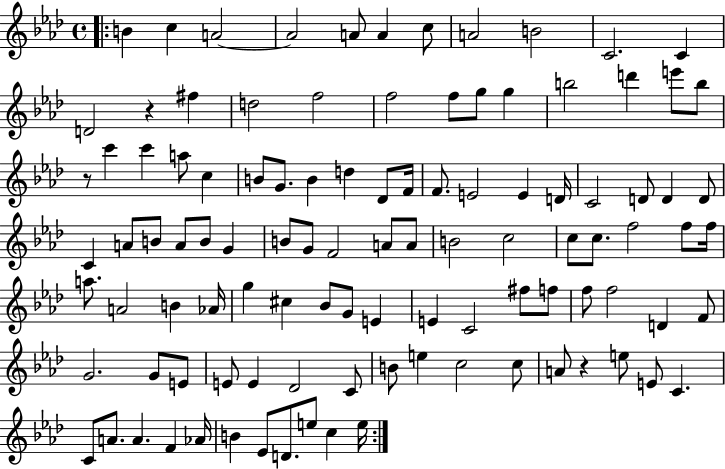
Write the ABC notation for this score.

X:1
T:
M:C
L:1/8
K:Ab
|: =B2 c2 =A4- | =A4 =A =A2 c | =A4 =B4 | C6 C2 |
=D4 z2 ^f2 | =d4 f4 | f4 f g g2 | =b4 =d'2 =e' =b |
z c'2 c'2 =a c2 | =B G3/2 =B2 =d2 _D F/2 | F3/2 =E4 =E2 =D/2 | C4 =D =D2 =D |
C2 =A =B =A =B G2 | =B G F4 =A =A | =B4 c4 | c c3/2 f4 f f/2 |
=a3/2 =A4 =B2 _A/2 | g2 ^c2 B G =E2 | =E2 C4 ^f =f | f f4 =D2 F |
G6 G =E | =E =E2 D4 C | =B =e2 c4 c | =A z2 =e =E C3 |
C =A3/2 =A3 F2 _A/2 | =B2 E =D3/2 =e c2 =e/2 :|